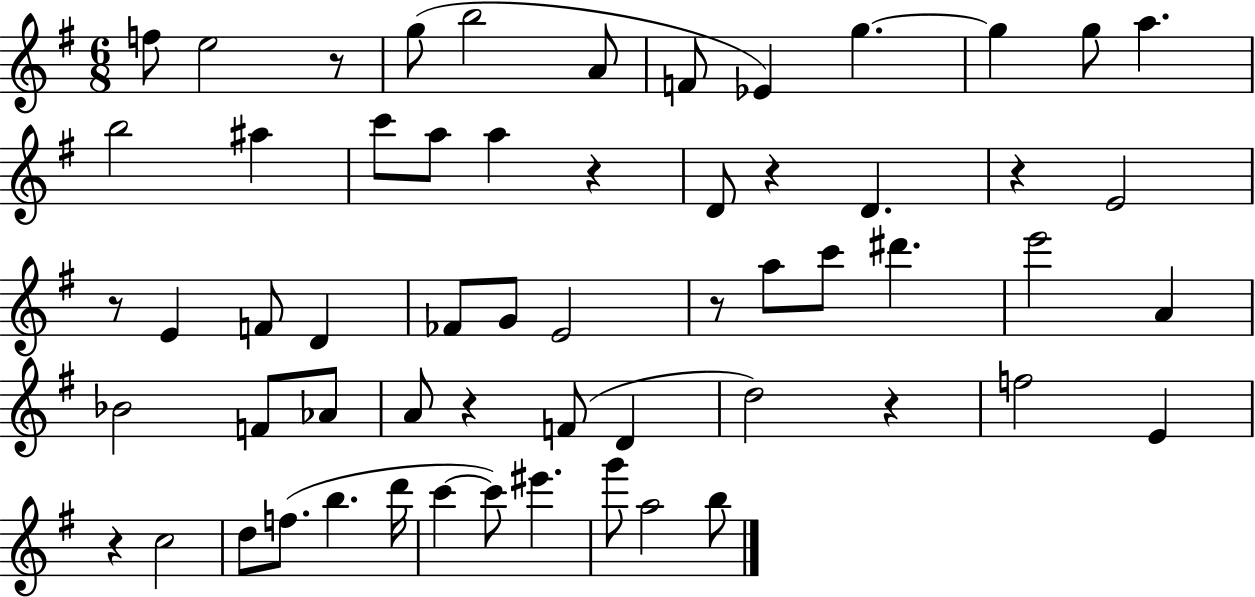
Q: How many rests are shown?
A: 9